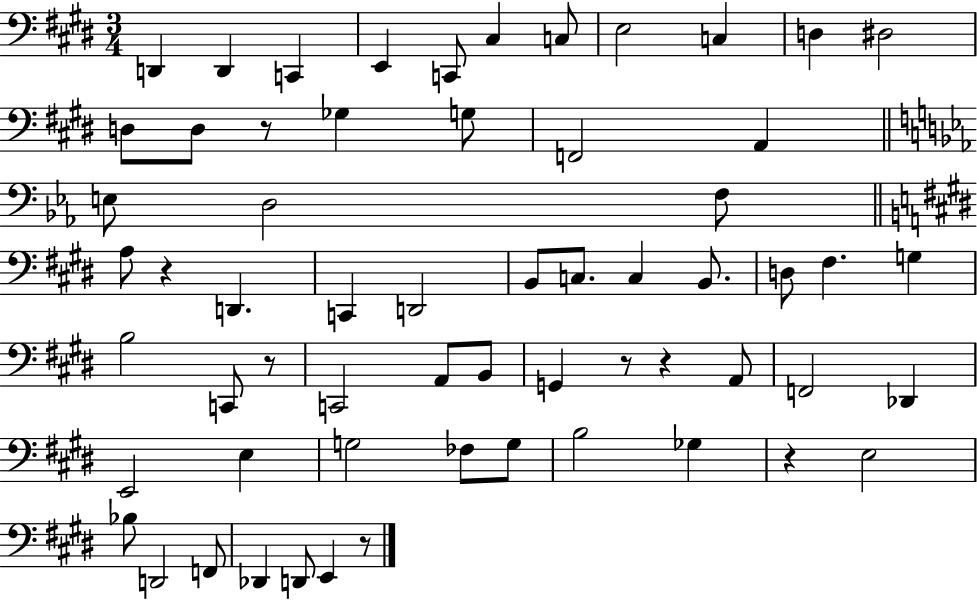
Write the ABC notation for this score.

X:1
T:
M:3/4
L:1/8
K:E clef=bass
=D,,2 =D,,2 =C,,2 | E,,2 =C,, ^C,2 =C, | E,4 =C,2 | =D,2 ^D,4 |
=D, =D, z _G,2 =G, | =F,,4 A,,2 ||
K:Eb clef=bass
=E, D,4 F, ||
K:E clef=bass
A, z2 =D,,3 | =C,,2 =D,,4 | B,, =C,3/2 =C,2 B,,3/2 | =D, F,3 =G,2 |
B,4 =C,, z | =C,,4 A,, B,, | =G,,2 z z2 A,, | =F,,4 _D,,2 |
E,,4 E,2 | =G,4 _F, =G, | B,4 _G,2 | z2 E,4 |
_B, =D,,4 =F,, | _D,,2 =D,, E,,2 z |]